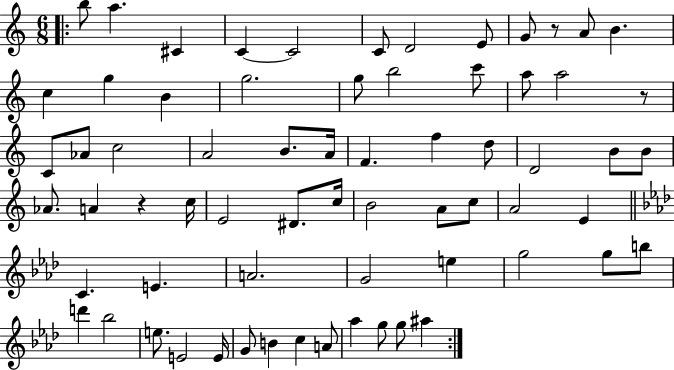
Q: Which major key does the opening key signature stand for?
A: C major